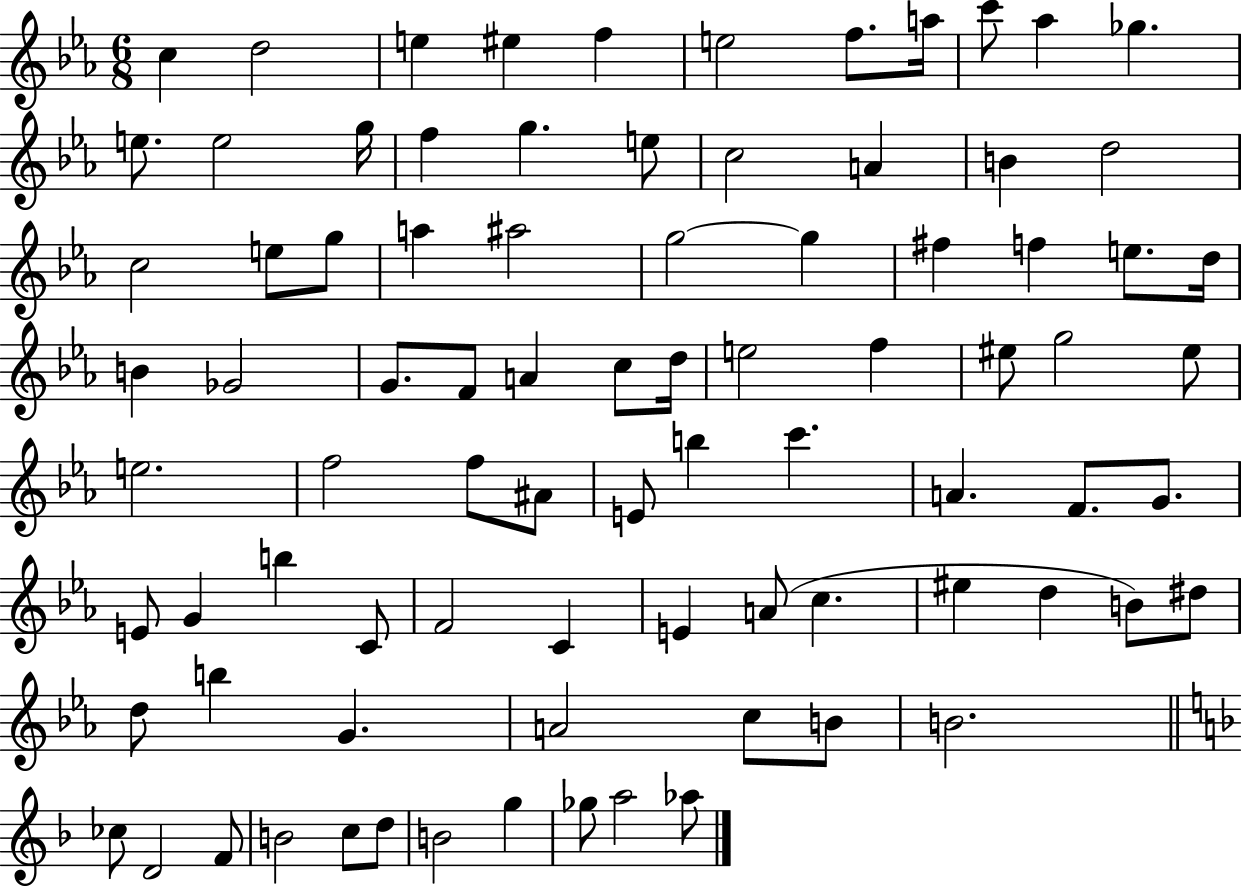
C5/q D5/h E5/q E#5/q F5/q E5/h F5/e. A5/s C6/e Ab5/q Gb5/q. E5/e. E5/h G5/s F5/q G5/q. E5/e C5/h A4/q B4/q D5/h C5/h E5/e G5/e A5/q A#5/h G5/h G5/q F#5/q F5/q E5/e. D5/s B4/q Gb4/h G4/e. F4/e A4/q C5/e D5/s E5/h F5/q E#5/e G5/h E#5/e E5/h. F5/h F5/e A#4/e E4/e B5/q C6/q. A4/q. F4/e. G4/e. E4/e G4/q B5/q C4/e F4/h C4/q E4/q A4/e C5/q. E#5/q D5/q B4/e D#5/e D5/e B5/q G4/q. A4/h C5/e B4/e B4/h. Cb5/e D4/h F4/e B4/h C5/e D5/e B4/h G5/q Gb5/e A5/h Ab5/e